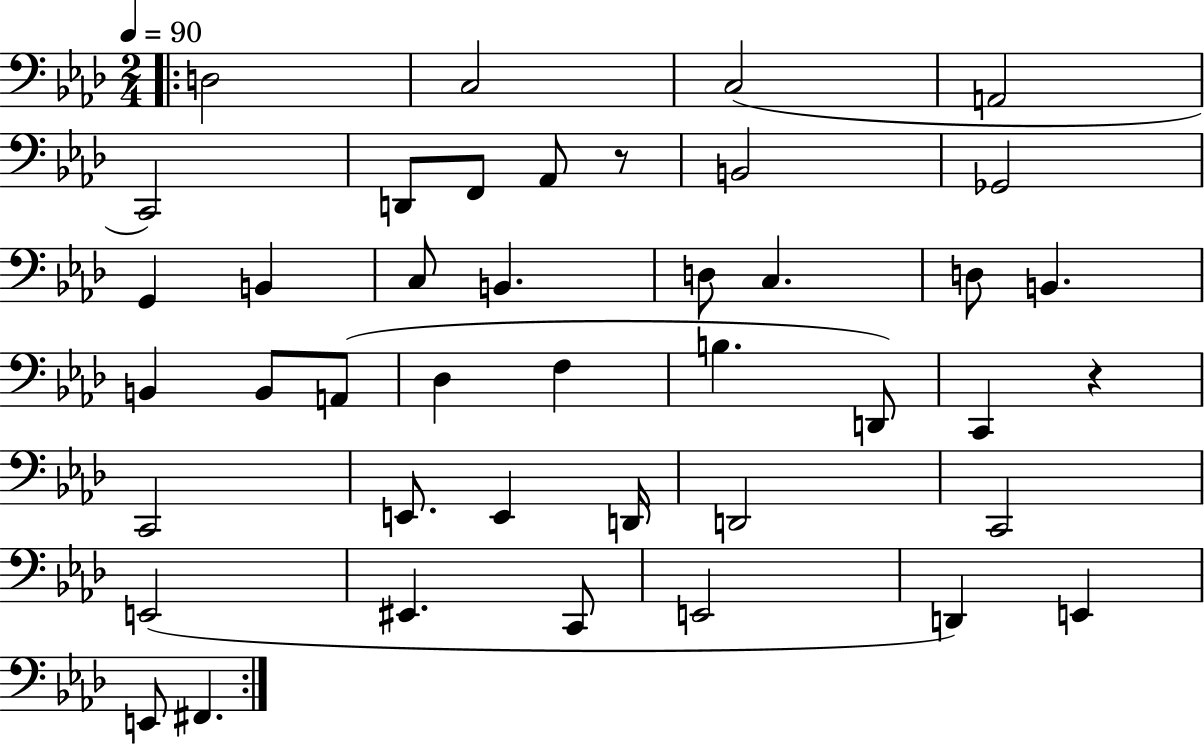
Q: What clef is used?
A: bass